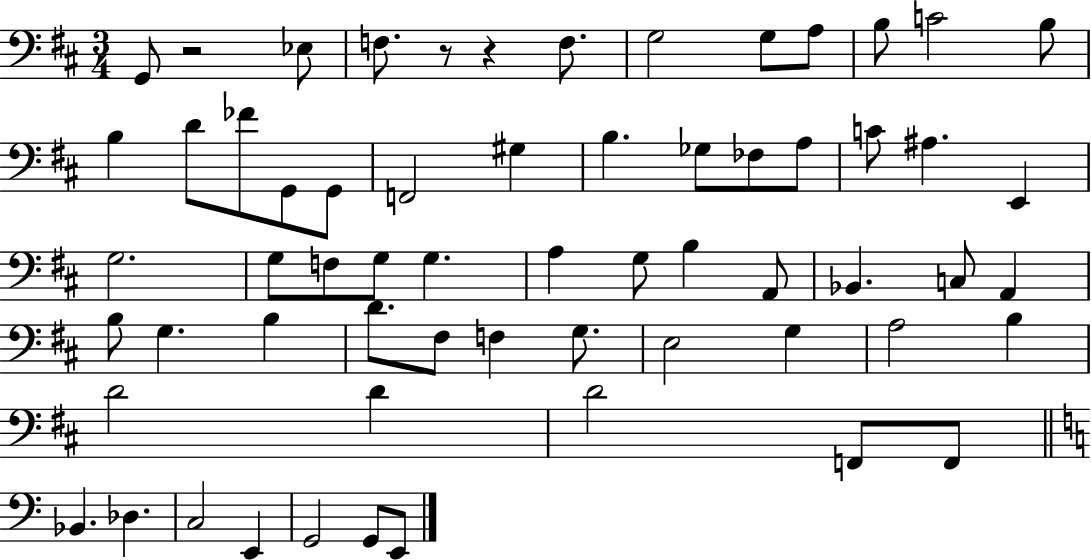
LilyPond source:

{
  \clef bass
  \numericTimeSignature
  \time 3/4
  \key d \major
  g,8 r2 ees8 | f8. r8 r4 f8. | g2 g8 a8 | b8 c'2 b8 | \break b4 d'8 fes'8 g,8 g,8 | f,2 gis4 | b4. ges8 fes8 a8 | c'8 ais4. e,4 | \break g2. | g8 f8 g8 g4. | a4 g8 b4 a,8 | bes,4. c8 a,4 | \break b8 g4. b4 | d'8. fis8 f4 g8. | e2 g4 | a2 b4 | \break d'2 d'4 | d'2 f,8 f,8 | \bar "||" \break \key c \major bes,4. des4. | c2 e,4 | g,2 g,8 e,8 | \bar "|."
}